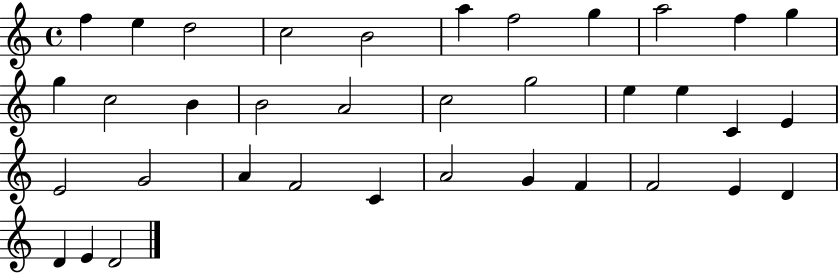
X:1
T:
M:C
L:1/8
K:C
f2 e2 d4 | c4 B4 | a2 f4 g2 | a4 f2 g2 |
g2 c4 B2 | B4 A4 | c4 g4 | e2 e2 C2 E2 |
E4 G4 | A2 F4 C2 | A4 G2 F2 | F4 E2 D2 |
D2 E2 D4 |]